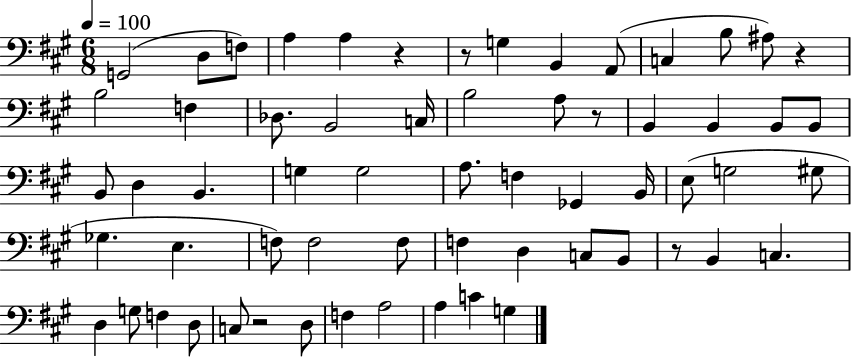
{
  \clef bass
  \numericTimeSignature
  \time 6/8
  \key a \major
  \tempo 4 = 100
  g,2( d8 f8) | a4 a4 r4 | r8 g4 b,4 a,8( | c4 b8 ais8) r4 | \break b2 f4 | des8. b,2 c16 | b2 a8 r8 | b,4 b,4 b,8 b,8 | \break b,8 d4 b,4. | g4 g2 | a8. f4 ges,4 b,16 | e8( g2 gis8 | \break ges4. e4. | f8) f2 f8 | f4 d4 c8 b,8 | r8 b,4 c4. | \break d4 g8 f4 d8 | c8 r2 d8 | f4 a2 | a4 c'4 g4 | \break \bar "|."
}